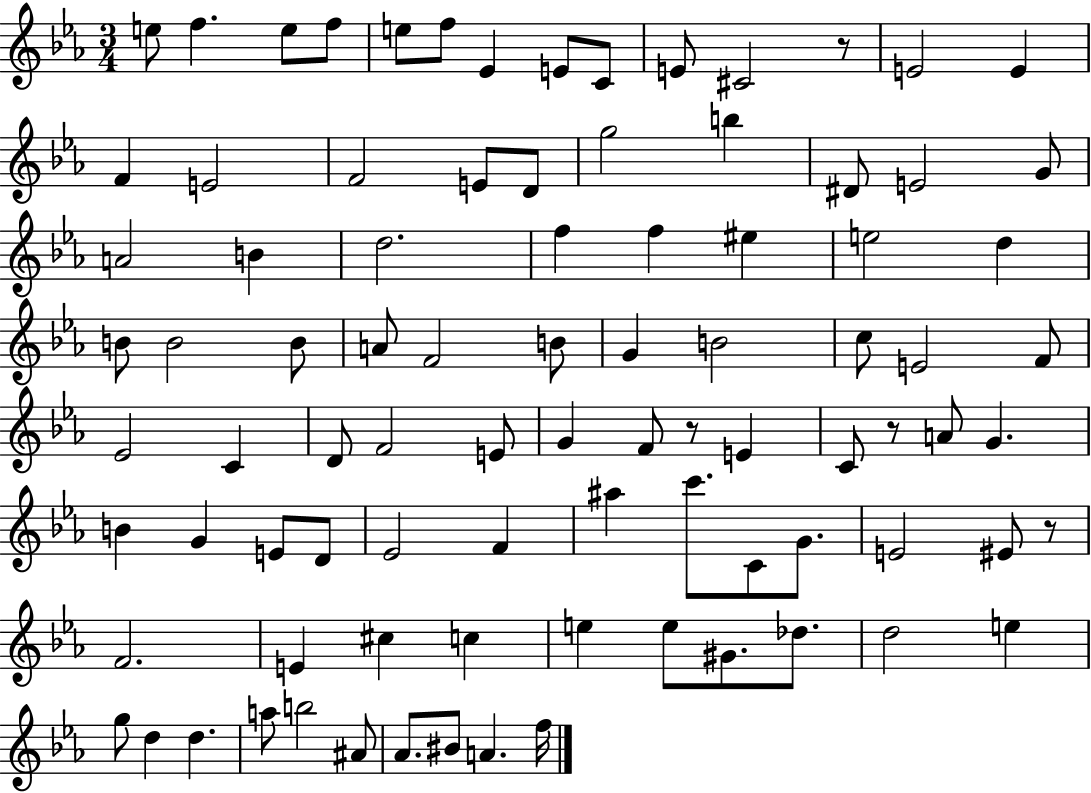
E5/e F5/q. E5/e F5/e E5/e F5/e Eb4/q E4/e C4/e E4/e C#4/h R/e E4/h E4/q F4/q E4/h F4/h E4/e D4/e G5/h B5/q D#4/e E4/h G4/e A4/h B4/q D5/h. F5/q F5/q E#5/q E5/h D5/q B4/e B4/h B4/e A4/e F4/h B4/e G4/q B4/h C5/e E4/h F4/e Eb4/h C4/q D4/e F4/h E4/e G4/q F4/e R/e E4/q C4/e R/e A4/e G4/q. B4/q G4/q E4/e D4/e Eb4/h F4/q A#5/q C6/e. C4/e G4/e. E4/h E#4/e R/e F4/h. E4/q C#5/q C5/q E5/q E5/e G#4/e. Db5/e. D5/h E5/q G5/e D5/q D5/q. A5/e B5/h A#4/e Ab4/e. B#4/e A4/q. F5/s